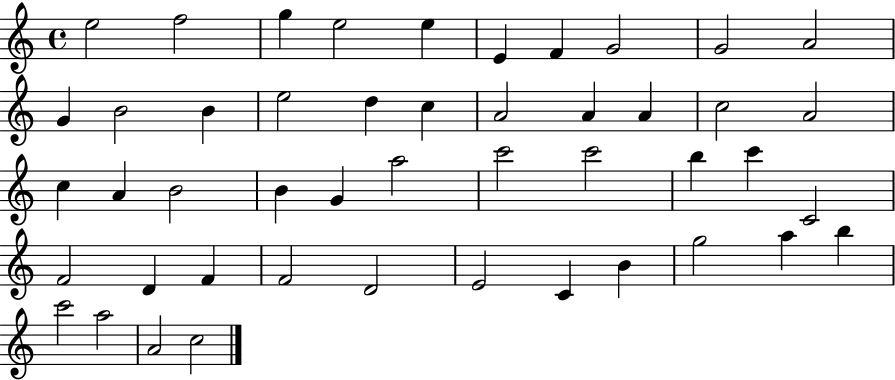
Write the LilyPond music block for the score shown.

{
  \clef treble
  \time 4/4
  \defaultTimeSignature
  \key c \major
  e''2 f''2 | g''4 e''2 e''4 | e'4 f'4 g'2 | g'2 a'2 | \break g'4 b'2 b'4 | e''2 d''4 c''4 | a'2 a'4 a'4 | c''2 a'2 | \break c''4 a'4 b'2 | b'4 g'4 a''2 | c'''2 c'''2 | b''4 c'''4 c'2 | \break f'2 d'4 f'4 | f'2 d'2 | e'2 c'4 b'4 | g''2 a''4 b''4 | \break c'''2 a''2 | a'2 c''2 | \bar "|."
}